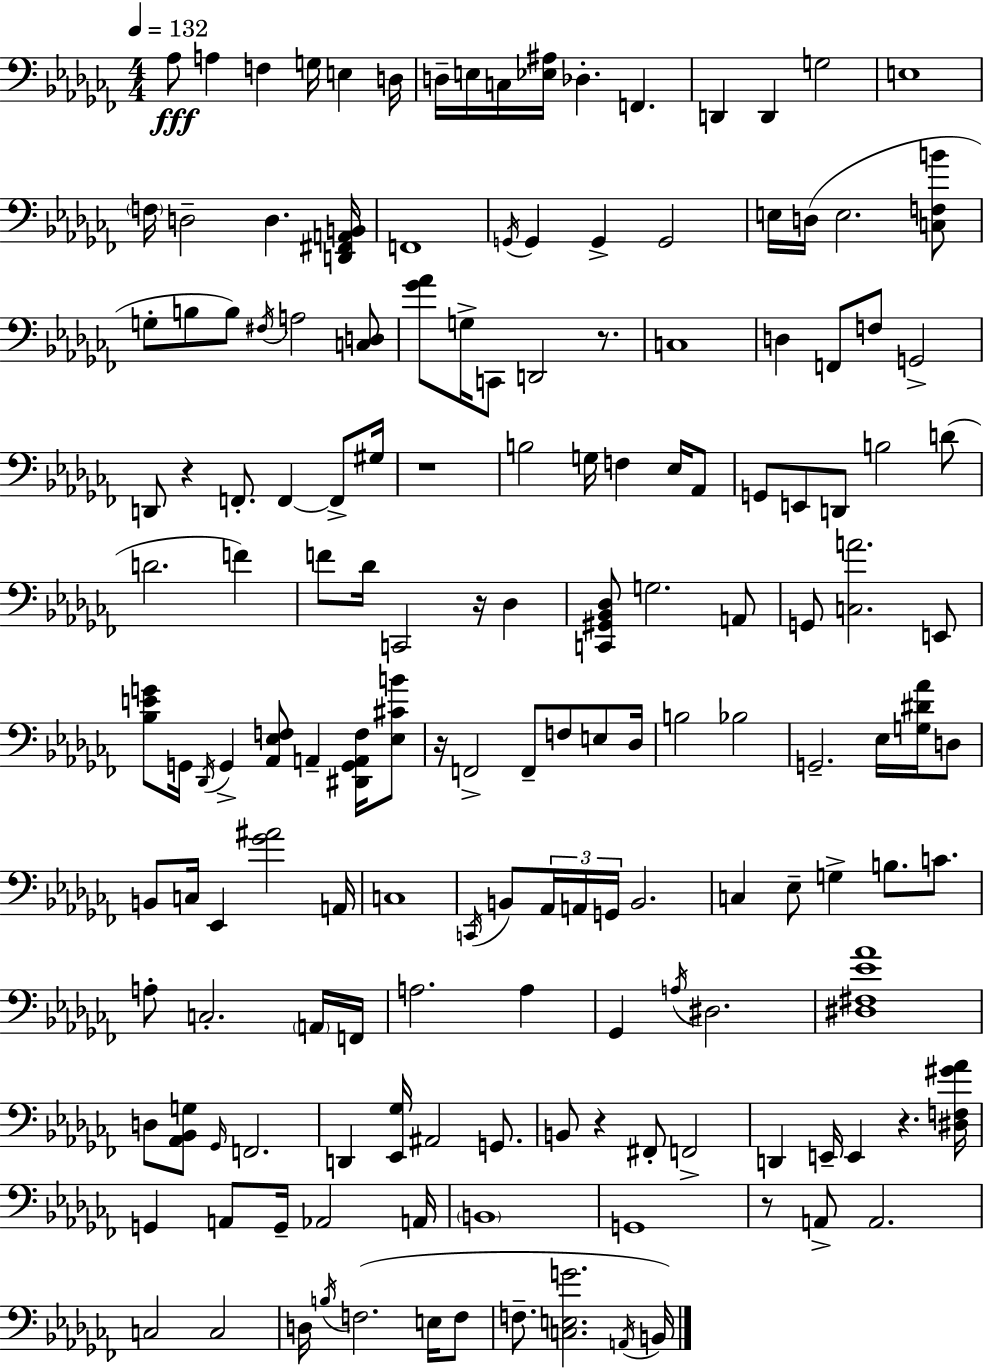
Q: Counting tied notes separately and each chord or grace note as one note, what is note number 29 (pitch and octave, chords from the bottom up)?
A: [C3,F3,B4]